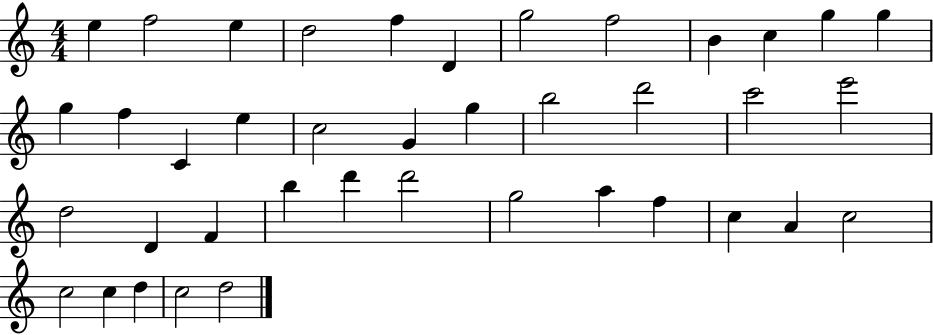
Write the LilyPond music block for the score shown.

{
  \clef treble
  \numericTimeSignature
  \time 4/4
  \key c \major
  e''4 f''2 e''4 | d''2 f''4 d'4 | g''2 f''2 | b'4 c''4 g''4 g''4 | \break g''4 f''4 c'4 e''4 | c''2 g'4 g''4 | b''2 d'''2 | c'''2 e'''2 | \break d''2 d'4 f'4 | b''4 d'''4 d'''2 | g''2 a''4 f''4 | c''4 a'4 c''2 | \break c''2 c''4 d''4 | c''2 d''2 | \bar "|."
}